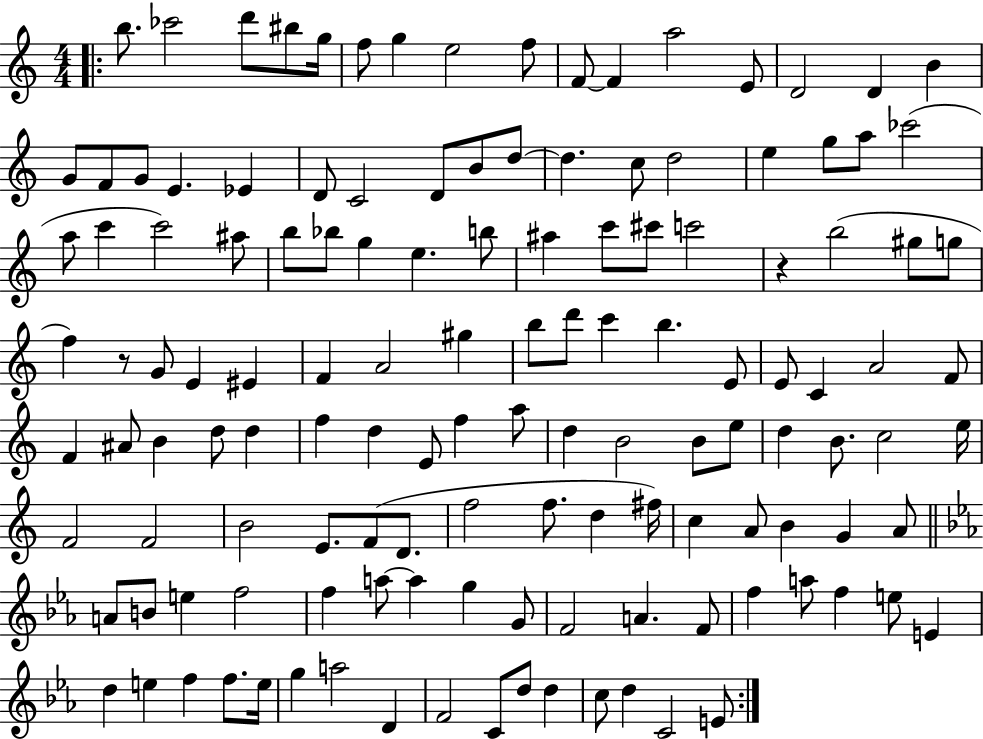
B5/e. Cb6/h D6/e B#5/e G5/s F5/e G5/q E5/h F5/e F4/e F4/q A5/h E4/e D4/h D4/q B4/q G4/e F4/e G4/e E4/q. Eb4/q D4/e C4/h D4/e B4/e D5/e D5/q. C5/e D5/h E5/q G5/e A5/e Cb6/h A5/e C6/q C6/h A#5/e B5/e Bb5/e G5/q E5/q. B5/e A#5/q C6/e C#6/e C6/h R/q B5/h G#5/e G5/e F5/q R/e G4/e E4/q E#4/q F4/q A4/h G#5/q B5/e D6/e C6/q B5/q. E4/e E4/e C4/q A4/h F4/e F4/q A#4/e B4/q D5/e D5/q F5/q D5/q E4/e F5/q A5/e D5/q B4/h B4/e E5/e D5/q B4/e. C5/h E5/s F4/h F4/h B4/h E4/e. F4/e D4/e. F5/h F5/e. D5/q F#5/s C5/q A4/e B4/q G4/q A4/e A4/e B4/e E5/q F5/h F5/q A5/e A5/q G5/q G4/e F4/h A4/q. F4/e F5/q A5/e F5/q E5/e E4/q D5/q E5/q F5/q F5/e. E5/s G5/q A5/h D4/q F4/h C4/e D5/e D5/q C5/e D5/q C4/h E4/e